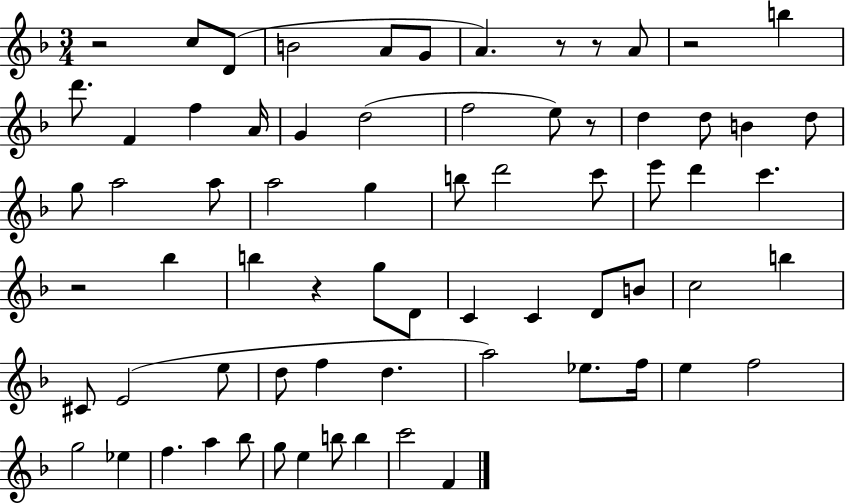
R/h C5/e D4/e B4/h A4/e G4/e A4/q. R/e R/e A4/e R/h B5/q D6/e. F4/q F5/q A4/s G4/q D5/h F5/h E5/e R/e D5/q D5/e B4/q D5/e G5/e A5/h A5/e A5/h G5/q B5/e D6/h C6/e E6/e D6/q C6/q. R/h Bb5/q B5/q R/q G5/e D4/e C4/q C4/q D4/e B4/e C5/h B5/q C#4/e E4/h E5/e D5/e F5/q D5/q. A5/h Eb5/e. F5/s E5/q F5/h G5/h Eb5/q F5/q. A5/q Bb5/e G5/e E5/q B5/e B5/q C6/h F4/q